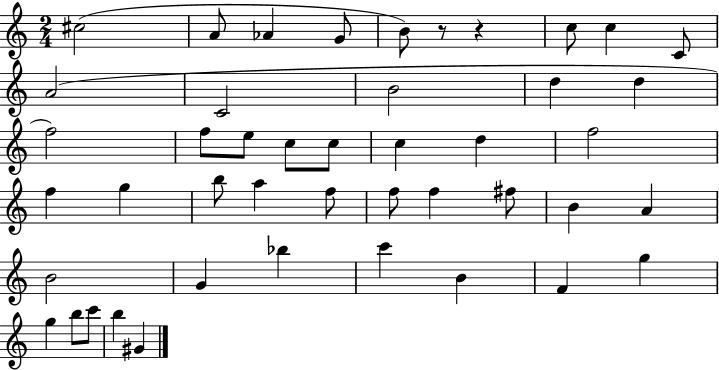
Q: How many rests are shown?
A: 2